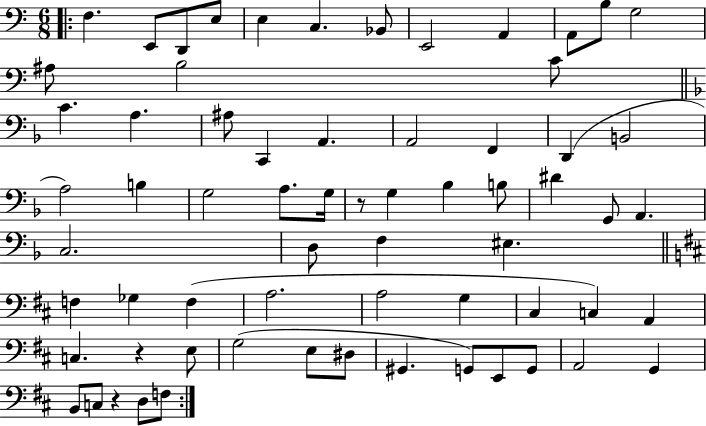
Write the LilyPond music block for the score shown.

{
  \clef bass
  \numericTimeSignature
  \time 6/8
  \key c \major
  \repeat volta 2 { \bar ".|:" f4. e,8 d,8 e8 | e4 c4. bes,8 | e,2 a,4 | a,8 b8 g2 | \break ais8 b2 c'8 | \bar "||" \break \key f \major c'4. a4. | ais8 c,4 a,4. | a,2 f,4 | d,4( b,2 | \break a2) b4 | g2 a8. g16 | r8 g4 bes4 b8 | dis'4 g,8 a,4. | \break c2. | d8 f4 eis4. | \bar "||" \break \key d \major f4 ges4 f4( | a2. | a2 g4 | cis4 c4) a,4 | \break c4. r4 e8 | g2( e8 dis8 | gis,4. g,8) e,8 g,8 | a,2 g,4 | \break b,8 c8 r4 d8 f8 | }
}